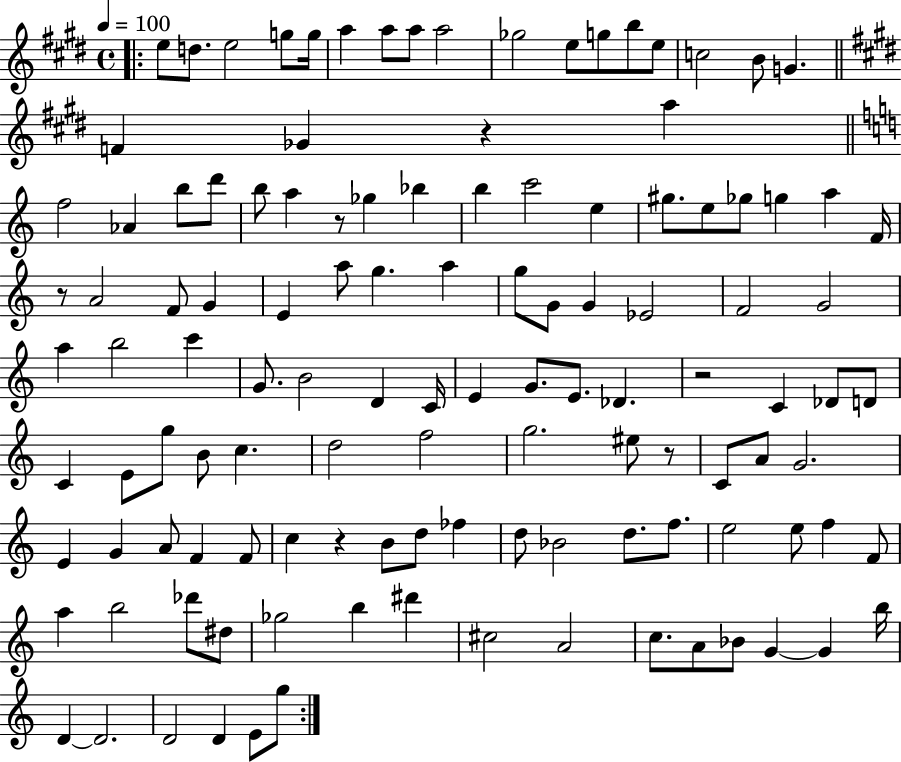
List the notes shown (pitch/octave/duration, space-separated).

E5/e D5/e. E5/h G5/e G5/s A5/q A5/e A5/e A5/h Gb5/h E5/e G5/e B5/e E5/e C5/h B4/e G4/q. F4/q Gb4/q R/q A5/q F5/h Ab4/q B5/e D6/e B5/e A5/q R/e Gb5/q Bb5/q B5/q C6/h E5/q G#5/e. E5/e Gb5/e G5/q A5/q F4/s R/e A4/h F4/e G4/q E4/q A5/e G5/q. A5/q G5/e G4/e G4/q Eb4/h F4/h G4/h A5/q B5/h C6/q G4/e. B4/h D4/q C4/s E4/q G4/e. E4/e. Db4/q. R/h C4/q Db4/e D4/e C4/q E4/e G5/e B4/e C5/q. D5/h F5/h G5/h. E#5/e R/e C4/e A4/e G4/h. E4/q G4/q A4/e F4/q F4/e C5/q R/q B4/e D5/e Fb5/q D5/e Bb4/h D5/e. F5/e. E5/h E5/e F5/q F4/e A5/q B5/h Db6/e D#5/e Gb5/h B5/q D#6/q C#5/h A4/h C5/e. A4/e Bb4/e G4/q G4/q B5/s D4/q D4/h. D4/h D4/q E4/e G5/e